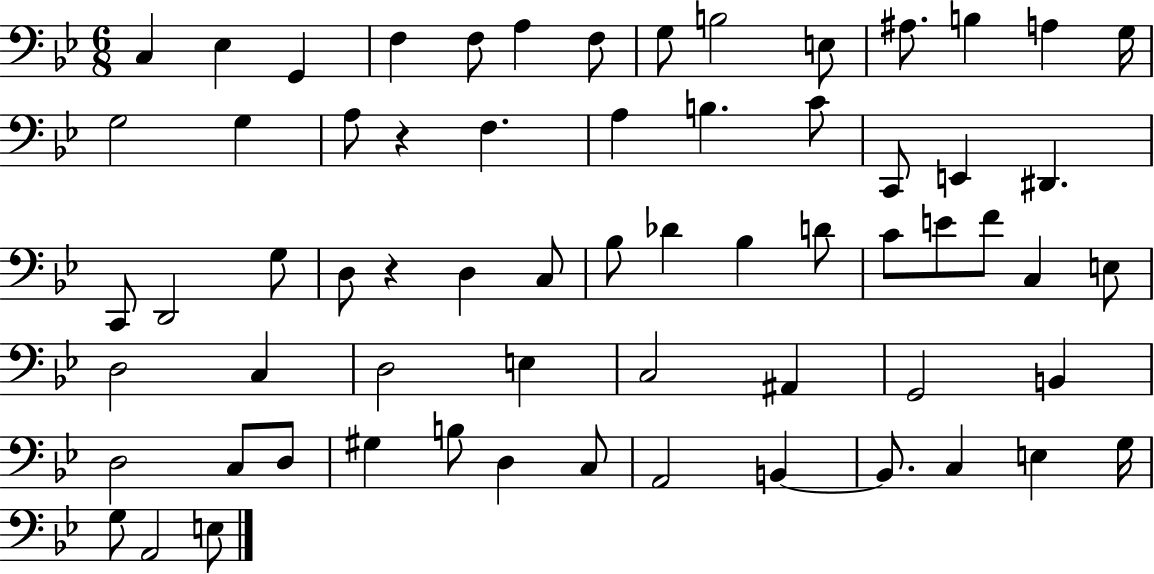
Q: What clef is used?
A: bass